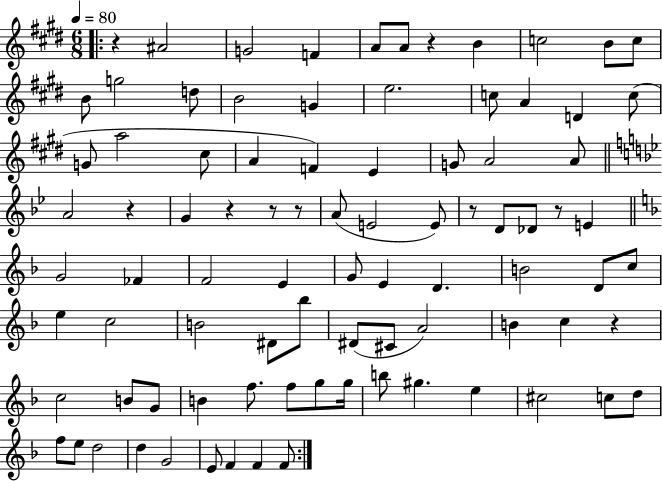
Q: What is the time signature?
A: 6/8